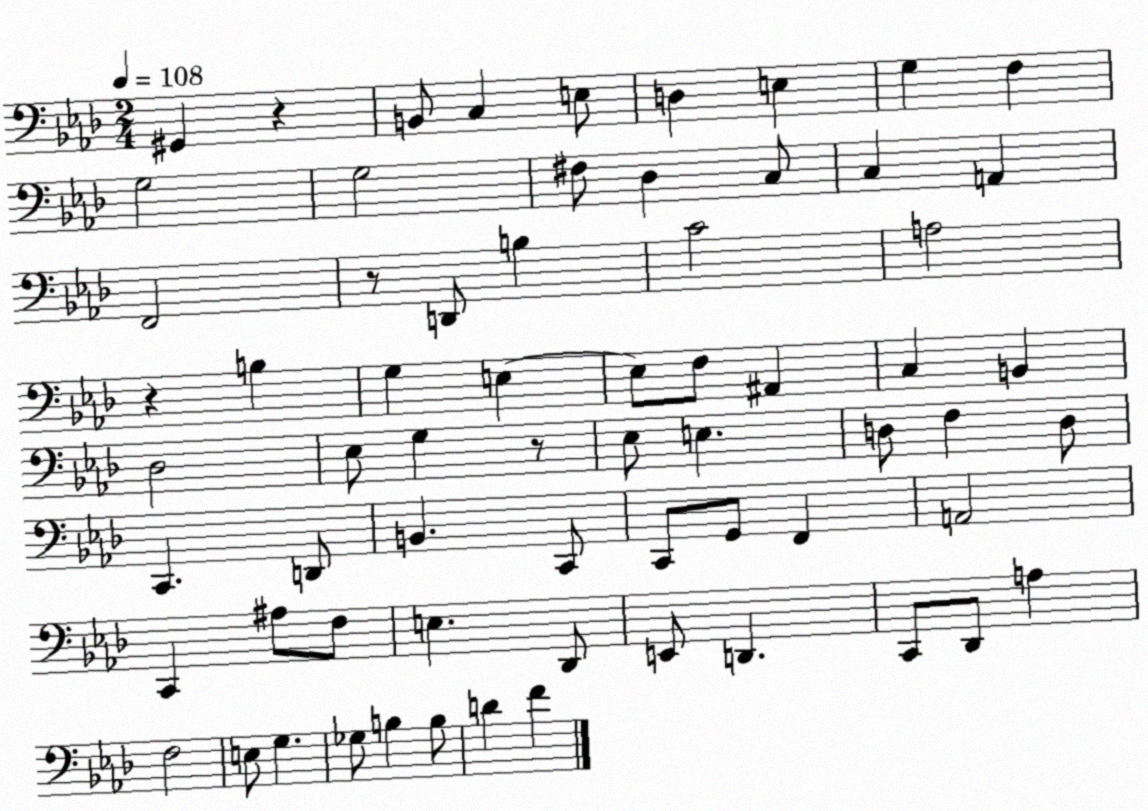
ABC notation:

X:1
T:
M:2/4
L:1/8
Q:1/4=108
K:Ab clef=bass
^G,,2 z2 | =B,, C,2 =E, | =D,2 =E,2 | G,2 F,2 |
G,4 | G,4 | ^F, D,2 C, | C,2 =A,,2 |
F,,4 | z =D,, =B,2 | C4 | =A,4 |
z2 =B,2 | G,2 =E,2- | =E, F, ^A,,2 | C,2 =B,,2 |
D,4 | E, G,2 z | E, =E,3 | =D, F,2 =D, |
C,,3 =D,, | =B,,3 C,, | C,, G,, F,,2 | =A,,4 |
C,,2 ^A, F, | =E,3 D,, | =E,, =D,,3 | C,, D,, =A,2 |
F,4 | =E, G,3 | _G, =B,2 =B, | =D2 F2 |]